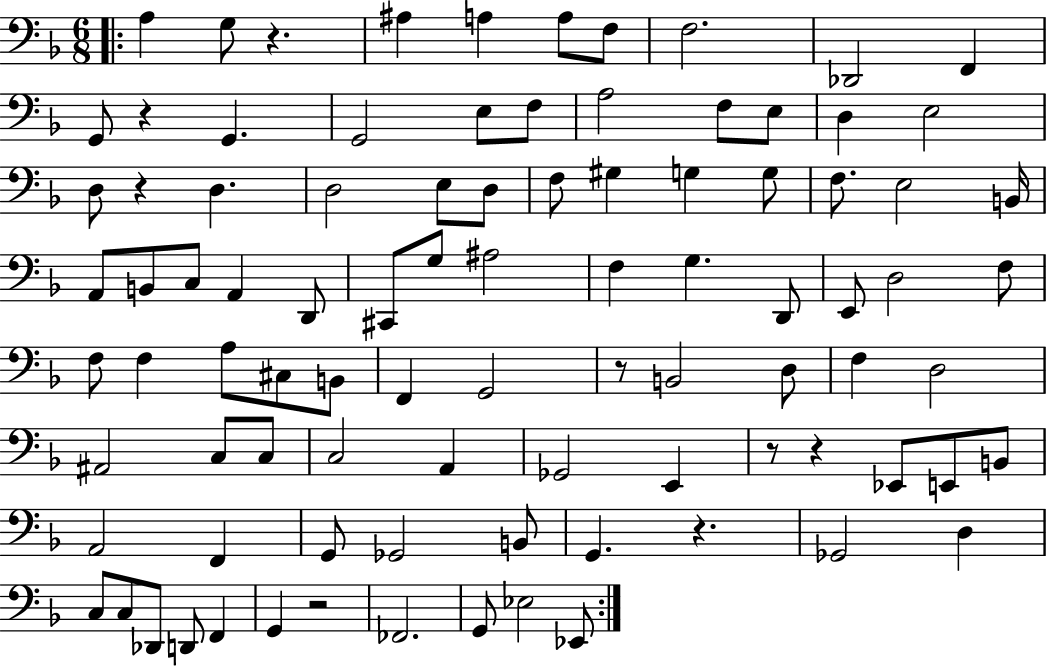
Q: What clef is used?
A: bass